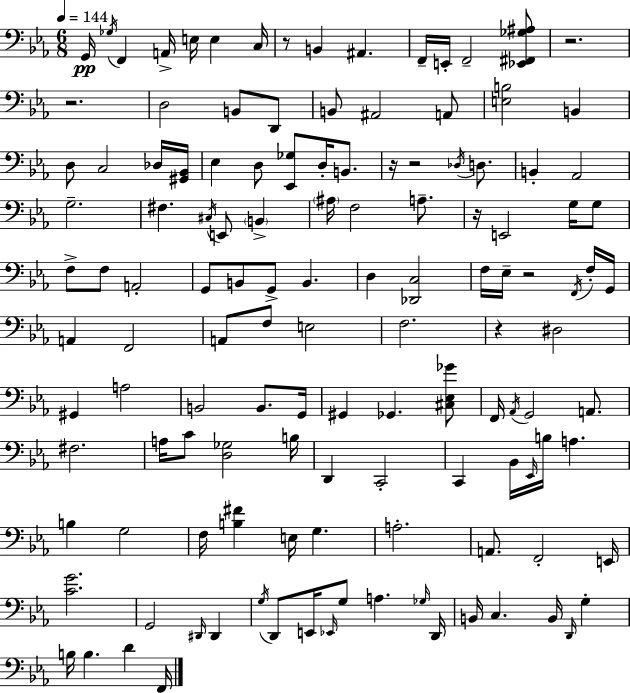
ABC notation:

X:1
T:
M:6/8
L:1/8
Q:1/4=144
K:Eb clef=bass
!pp!G,,/2 {/_G,/2} F,,2 !accent!=A,,/2 =E,/2 =E,2 C,/2 | z =B,,2 ^A,,3 | !tenuto!F,,/2 .=E,,/2 !tenuto!F,,4 [_E,,^F,,_G,^A,] | z6 |
z6 | D,4 =B,, D,, | =B,, ^A,,4 =A,, | [=E,=B,]4 =B,,2 |
D, C,4 _D,/2 [^G,,B,,]/2 | E,2 D, [E,,_G,] .D,/2 =B,,3/2 | z/2 z4 {/_D,/2} =D,3/2 | .=B,,2 A,,4 |
!tenuto!G,6 | ^F,3 {/^C,/2} =E,, !accent!=B,,2 | ^A,/2 F,4 !tenuto!=A,3/2 | z/2 =E,,4 G,/2 G, |
!accent!F, F, .=A,,4 | G,, =B,, !accent!G,, =B,,3 | D,2 [_D,,C,]4 | F,/2 !tenuto!E,/2 z4 {/F,,/2} .F,/2 G,,/2 |
=A,,2 F,,4 | =A,, F, =E,4 | F,6 | z2 ^D,4 |
^G,,2 =A,4 | =B,,4 =B,,3/2 G,,/2 | ^G,,2 _G,,3 [^C,E,_G] | F,,/2 {/A,,/2} G,,4 =A,,3/2 |
^F,6 | =A,/2 C [D,_G,]4 =B,/2 | D,,2 .C,,4 | C,,2 B,,/2 {E,,/2} =B,/2 =A,3 |
=B,2 G,4 | F,/2 [=B,^F]2 =E,/2 G,3 | .=A,6 | =A,,3/2 .F,,4 =E,,/2 |
[CG]6 | G,,4 {^D,,/2} ^D,,2 | {/G,/2} D,, =E,,/2 {_E,,/2} G, =A,3 {_G,/2} D,,/2 | =B,,/2 C,3 =B,,/2 {D,,/2} .G,2 |
=B,/2 =B,3 D2 F,,/2 |]